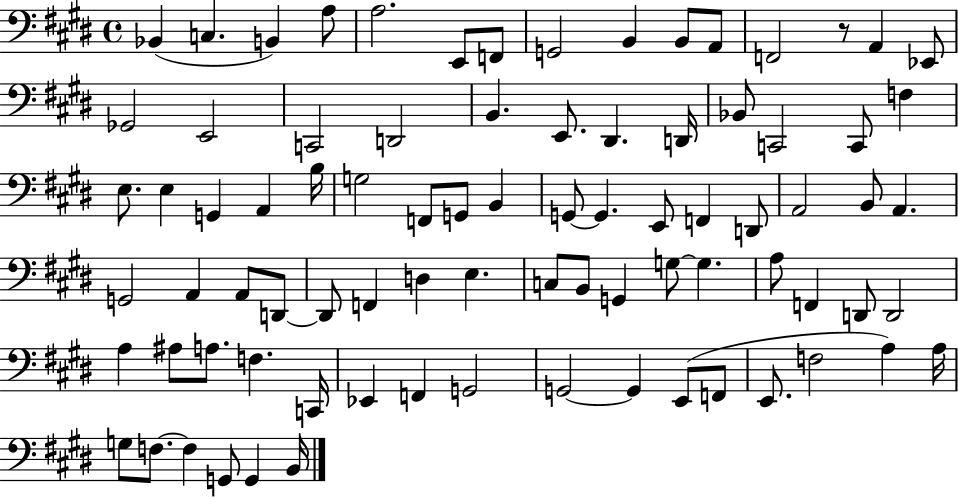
Bb2/q C3/q. B2/q A3/e A3/h. E2/e F2/e G2/h B2/q B2/e A2/e F2/h R/e A2/q Eb2/e Gb2/h E2/h C2/h D2/h B2/q. E2/e. D#2/q. D2/s Bb2/e C2/h C2/e F3/q E3/e. E3/q G2/q A2/q B3/s G3/h F2/e G2/e B2/q G2/e G2/q. E2/e F2/q D2/e A2/h B2/e A2/q. G2/h A2/q A2/e D2/e D2/e F2/q D3/q E3/q. C3/e B2/e G2/q G3/e G3/q. A3/e F2/q D2/e D2/h A3/q A#3/e A3/e. F3/q. C2/s Eb2/q F2/q G2/h G2/h G2/q E2/e F2/e E2/e. F3/h A3/q A3/s G3/e F3/e. F3/q G2/e G2/q B2/s